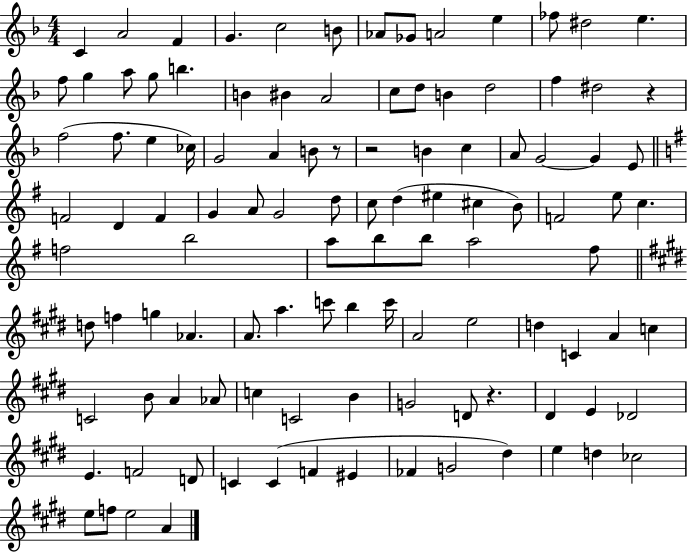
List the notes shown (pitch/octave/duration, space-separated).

C4/q A4/h F4/q G4/q. C5/h B4/e Ab4/e Gb4/e A4/h E5/q Fb5/e D#5/h E5/q. F5/e G5/q A5/e G5/e B5/q. B4/q B#4/q A4/h C5/e D5/e B4/q D5/h F5/q D#5/h R/q F5/h F5/e. E5/q Cb5/s G4/h A4/q B4/e R/e R/h B4/q C5/q A4/e G4/h G4/q E4/e F4/h D4/q F4/q G4/q A4/e G4/h D5/e C5/e D5/q E#5/q C#5/q B4/e F4/h E5/e C5/q. F5/h B5/h A5/e B5/e B5/e A5/h F#5/e D5/e F5/q G5/q Ab4/q. A4/e. A5/q. C6/e B5/q C6/s A4/h E5/h D5/q C4/q A4/q C5/q C4/h B4/e A4/q Ab4/e C5/q C4/h B4/q G4/h D4/e R/q. D#4/q E4/q Db4/h E4/q. F4/h D4/e C4/q C4/q F4/q E#4/q Fb4/q G4/h D#5/q E5/q D5/q Cb5/h E5/e F5/e E5/h A4/q